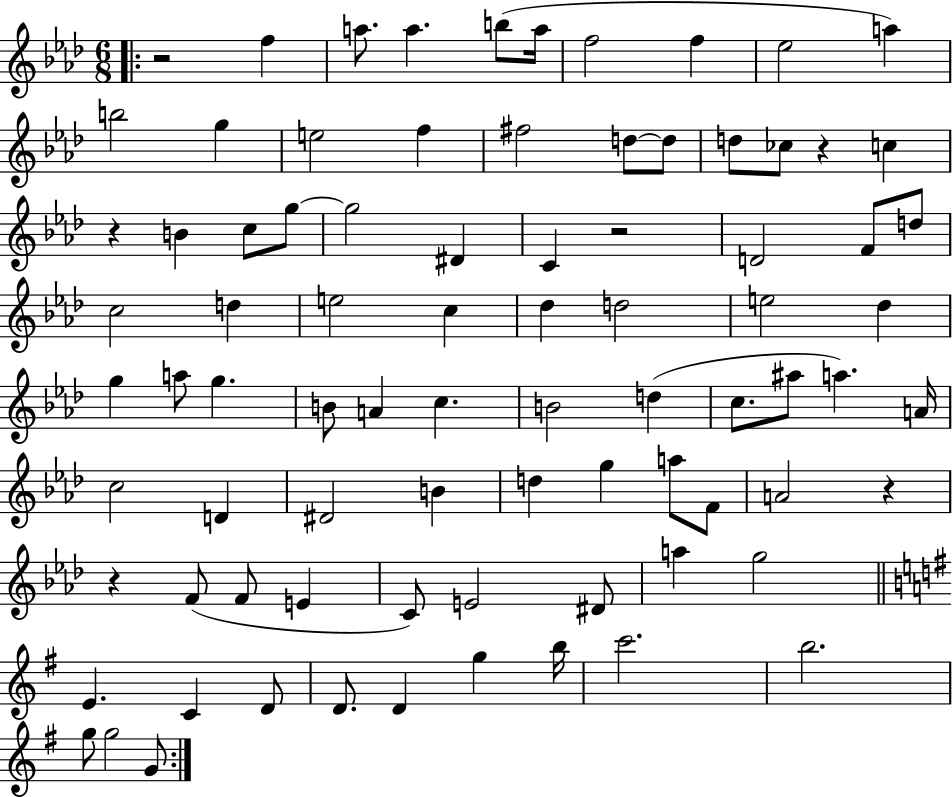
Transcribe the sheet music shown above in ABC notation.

X:1
T:
M:6/8
L:1/8
K:Ab
|: z4 f2 | =a3/2 =a3 (=b =a/2 | f4 f2 | e4 =a2) |
=b4 g2 | =e4 f2 | ^f4 =d- =d | =d _c z2 =c2 |
z2 =B2 c g- | g4 ^D2 | C2 z4 | =D4 F =d |
c4 =d2 | =e4 c2 | d2 =d4 | =e4 d2 |
g2 =a g3 | =B =A2 c3 | =B4 (=d2 | c3/2 ^a =a3) =A/2 |
c4 =D2 | ^D4 =B2 | =d2 g2 =a F | =A4 z2 |
z2 (F F =E2 | C) =E4 ^D | =a2 g4 ||
K:G
E3 C2 D | D3/2 D2 g2 b/2 | c'6 | b6 |
g g4 G :|